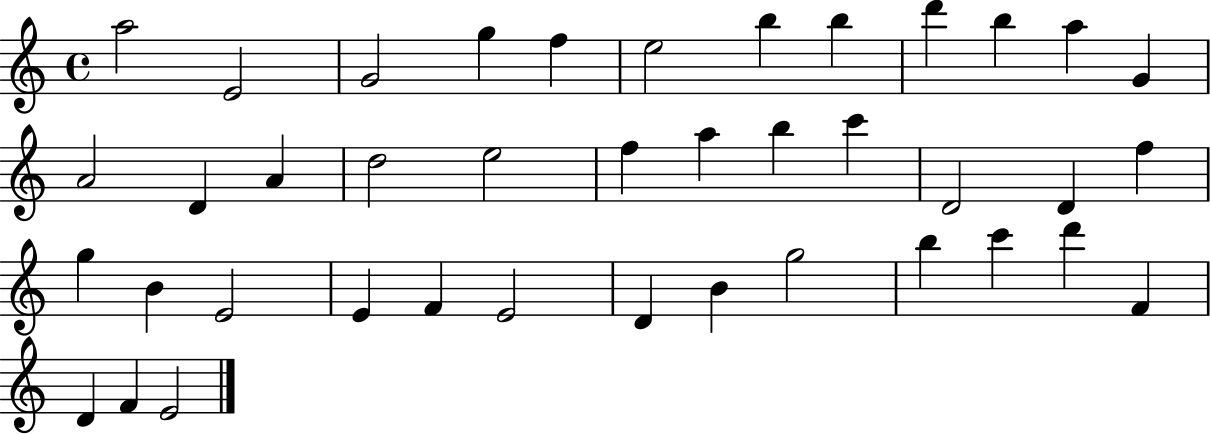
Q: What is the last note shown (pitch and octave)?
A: E4